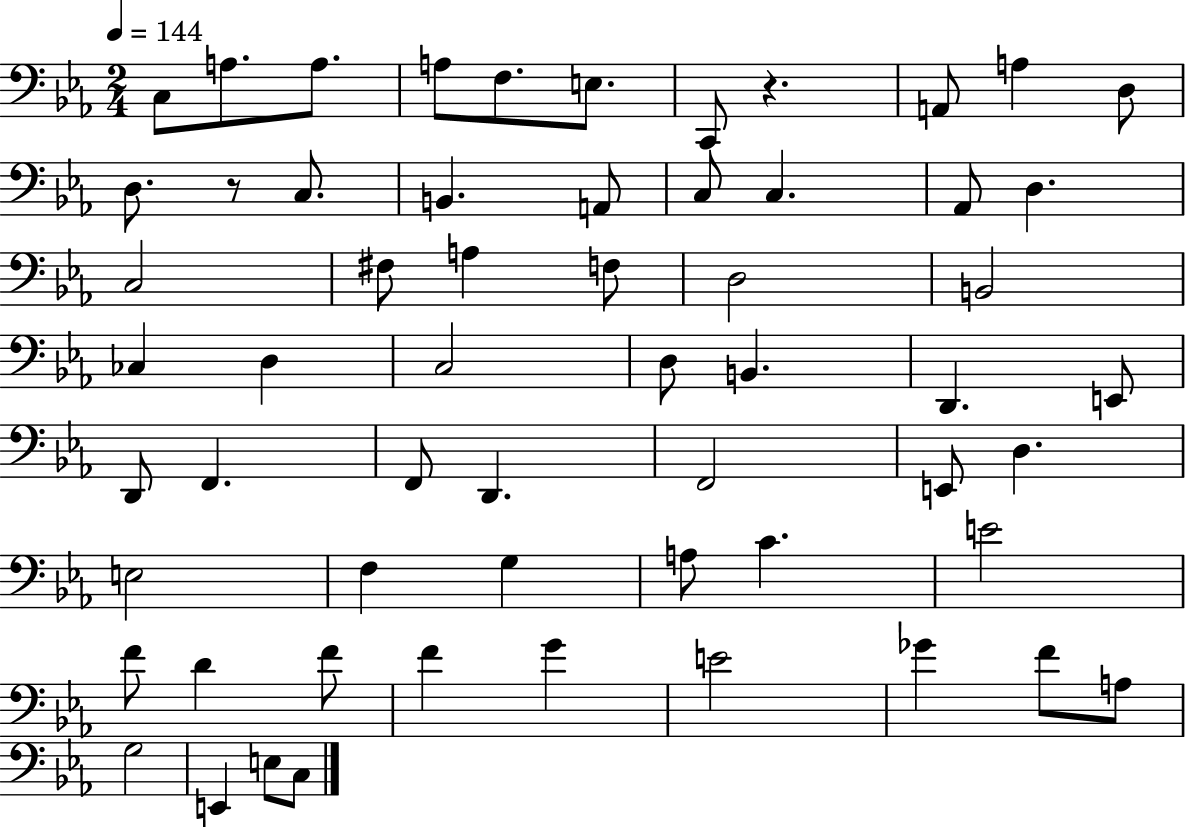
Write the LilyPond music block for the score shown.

{
  \clef bass
  \numericTimeSignature
  \time 2/4
  \key ees \major
  \tempo 4 = 144
  c8 a8. a8. | a8 f8. e8. | c,8 r4. | a,8 a4 d8 | \break d8. r8 c8. | b,4. a,8 | c8 c4. | aes,8 d4. | \break c2 | fis8 a4 f8 | d2 | b,2 | \break ces4 d4 | c2 | d8 b,4. | d,4. e,8 | \break d,8 f,4. | f,8 d,4. | f,2 | e,8 d4. | \break e2 | f4 g4 | a8 c'4. | e'2 | \break f'8 d'4 f'8 | f'4 g'4 | e'2 | ges'4 f'8 a8 | \break g2 | e,4 e8 c8 | \bar "|."
}